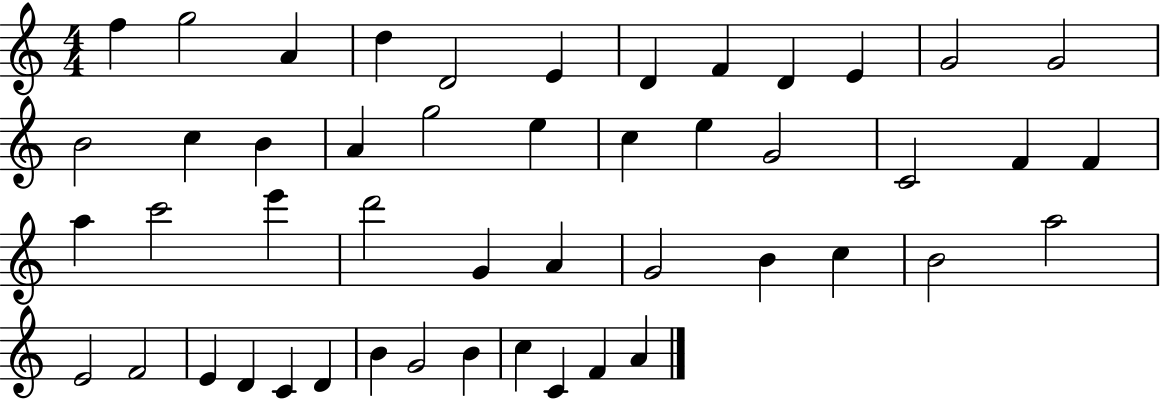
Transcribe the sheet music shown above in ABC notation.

X:1
T:
M:4/4
L:1/8
K:C
f2 g4 A2 | d2 D4 E2 | D2 F2 D2 E2 | G4 G4 |
B4 c2 B2 | A2 g4 e2 | c2 e2 G4 | C4 F2 F2 |
a2 c'4 e'2 | d'4 G2 A2 | G4 B2 c2 | B4 a4 |
E4 F4 | E2 D2 C2 D2 | B2 G4 B2 | c2 C2 F2 A2 |]